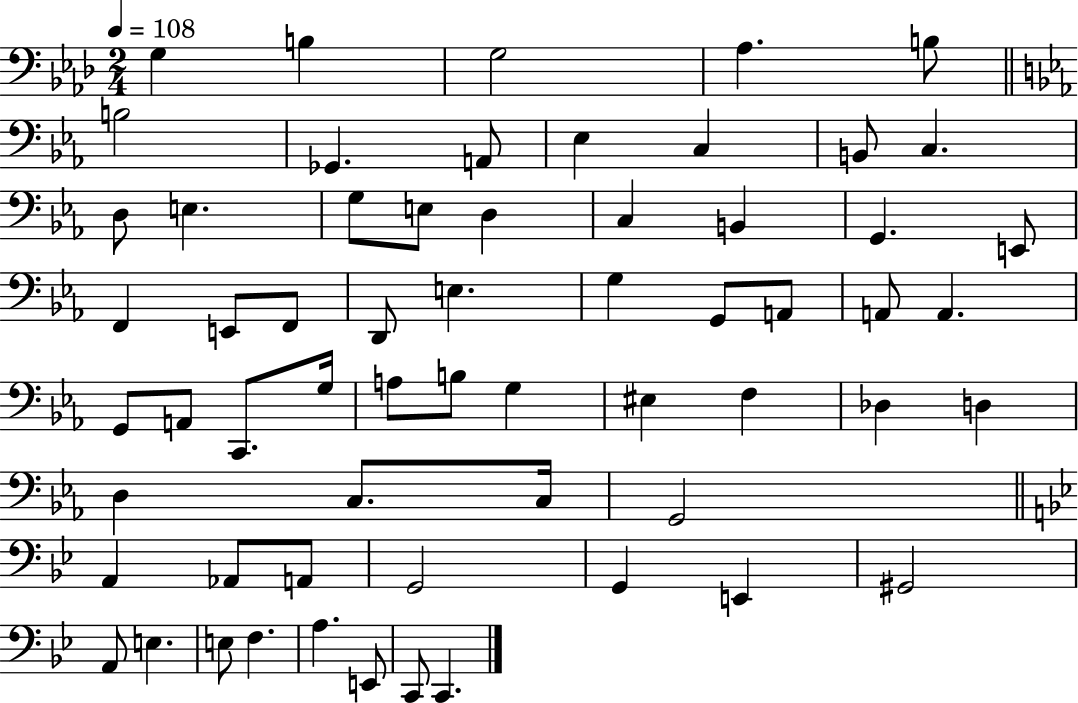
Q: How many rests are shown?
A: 0